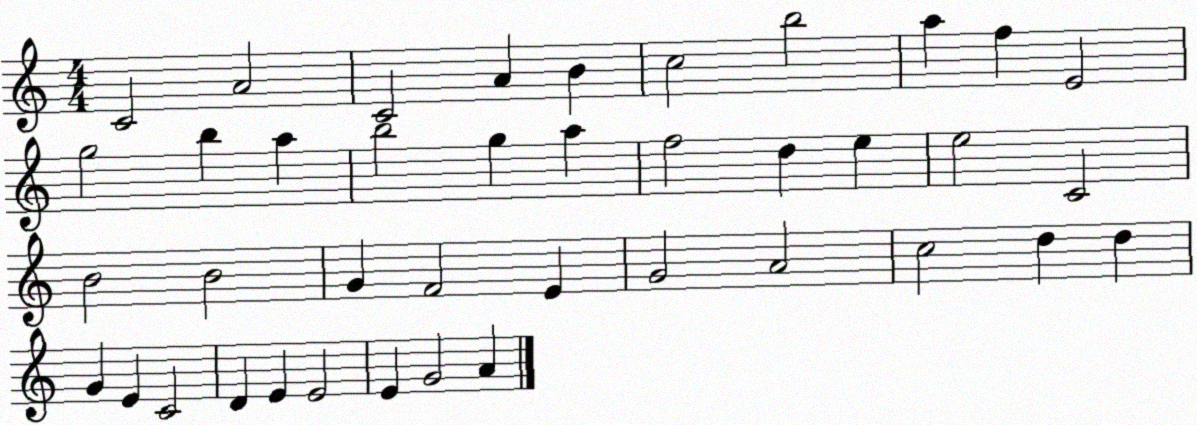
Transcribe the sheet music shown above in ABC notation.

X:1
T:
M:4/4
L:1/8
K:C
C4 A4 | C4 A2 B2 | c4 b4 | a2 f2 E4 |
g4 b2 a2 | b4 g2 a2 | f4 d2 e2 | e4 C4 |
B4 B4 | G2 F4 E2 | G4 A4 | c4 d2 d2 |
G2 E2 C4 | D2 E2 E4 | E2 G4 A2 |]